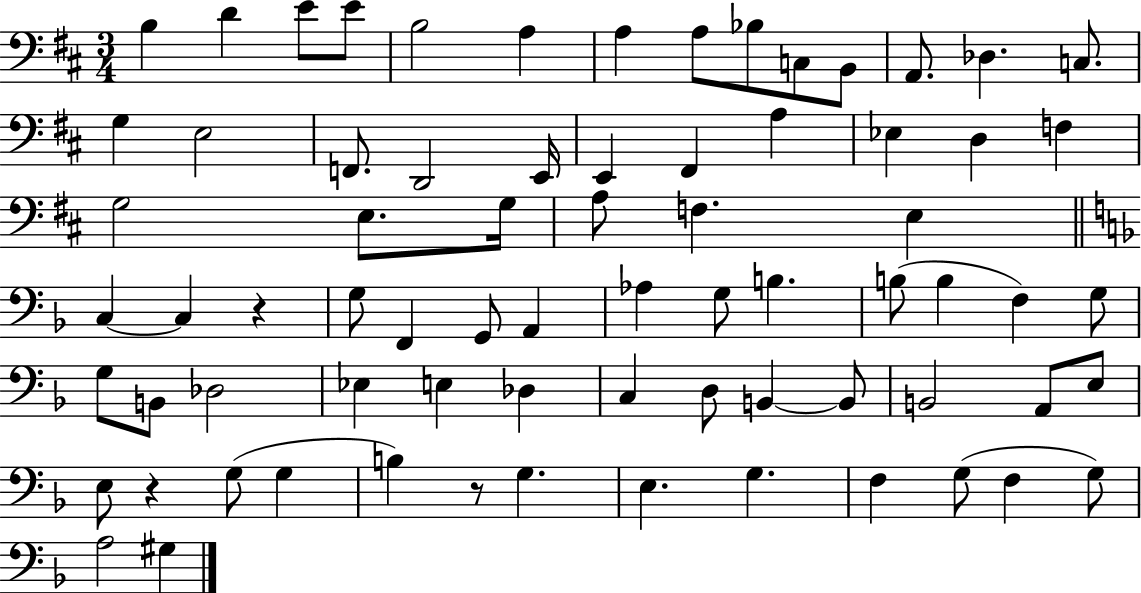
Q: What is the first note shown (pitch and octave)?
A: B3